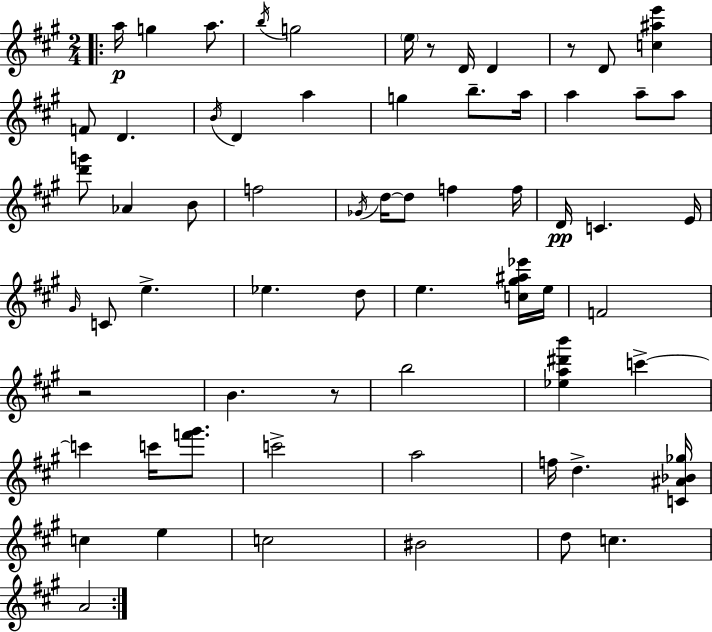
A5/s G5/q A5/e. {B5/s} G5/h E5/s R/e D4/s D4/q R/e D4/e [C5,A#5,E6]/q F4/e D4/q. {B4/s} D4/q A5/q G5/q B5/e. A5/s A5/q A5/e A5/e [D6,G6]/e Ab4/q B4/e F5/h {Gb4/s} D5/s D5/e F5/q F5/s D4/s C4/q. E4/s {G#4/s} C4/e E5/q. Eb5/q. D5/e E5/q. [C5,G#5,A#5,Eb6]/s E5/s F4/h R/h B4/q. R/e B5/h [Eb5,A5,D#6,B6]/q C6/q C6/q C6/s [F6,G#6]/e. C6/h A5/h F5/s D5/q. [C4,A#4,Bb4,Gb5]/s C5/q E5/q C5/h B#4/h D5/e C5/q. A4/h